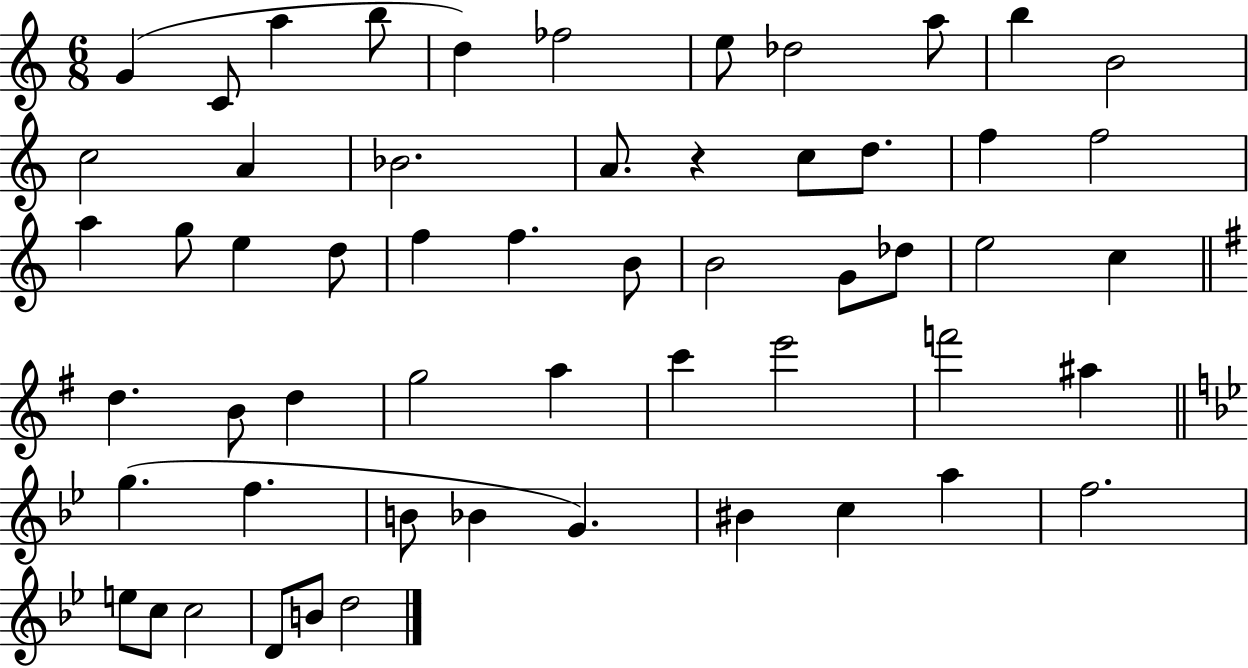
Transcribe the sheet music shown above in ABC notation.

X:1
T:
M:6/8
L:1/8
K:C
(G2 C a2 b | d2) _f4 | e _d4 a | b2 B4 |
c4 A2 | _B6 | A3/2 z2 c d3/2 | f2 f4 |
a2 g e2 d | f2 f3 B | B4 G _d | e4 c2 ||
K:G
d3 B d2 | g4 a2 | c'2 e'4 | =f'4 ^a2 ||
K:Bb
(g3 f3 | =B _B2 G3) | ^B2 c2 a2 | f6 |
=e c c4 | D =B d4 |]